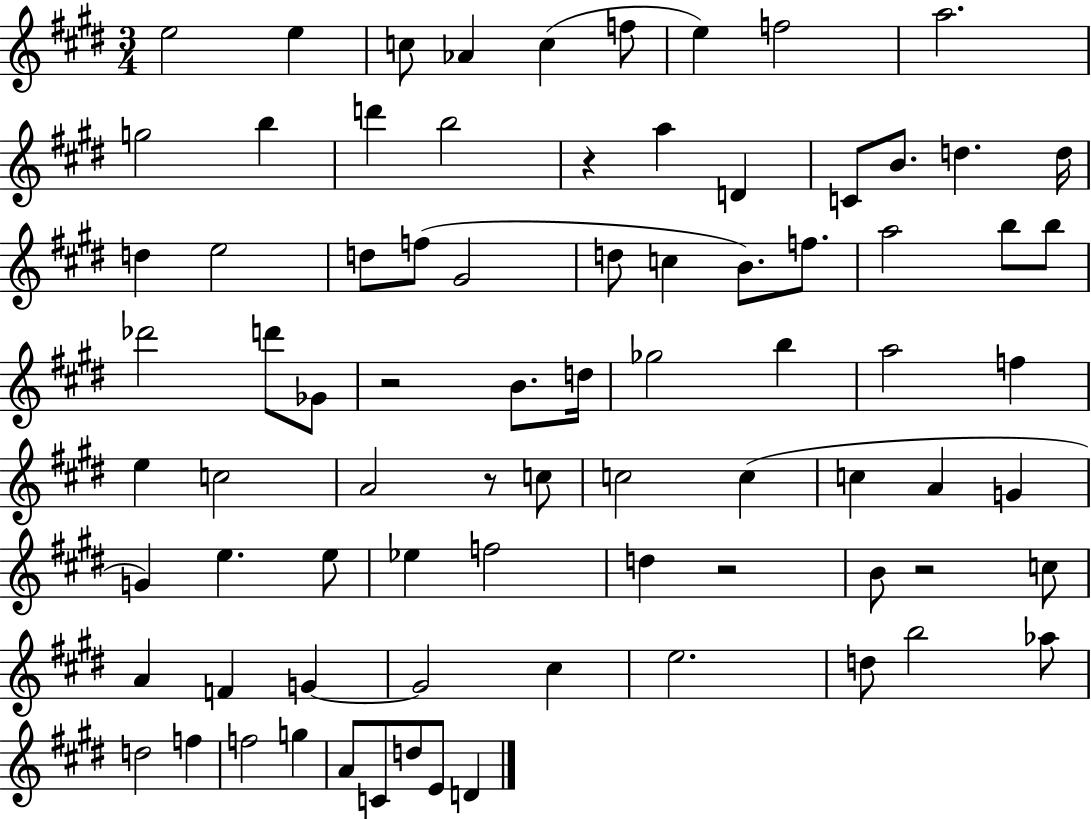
{
  \clef treble
  \numericTimeSignature
  \time 3/4
  \key e \major
  e''2 e''4 | c''8 aes'4 c''4( f''8 | e''4) f''2 | a''2. | \break g''2 b''4 | d'''4 b''2 | r4 a''4 d'4 | c'8 b'8. d''4. d''16 | \break d''4 e''2 | d''8 f''8( gis'2 | d''8 c''4 b'8.) f''8. | a''2 b''8 b''8 | \break des'''2 d'''8 ges'8 | r2 b'8. d''16 | ges''2 b''4 | a''2 f''4 | \break e''4 c''2 | a'2 r8 c''8 | c''2 c''4( | c''4 a'4 g'4 | \break g'4) e''4. e''8 | ees''4 f''2 | d''4 r2 | b'8 r2 c''8 | \break a'4 f'4 g'4~ | g'2 cis''4 | e''2. | d''8 b''2 aes''8 | \break d''2 f''4 | f''2 g''4 | a'8 c'8 d''8 e'8 d'4 | \bar "|."
}